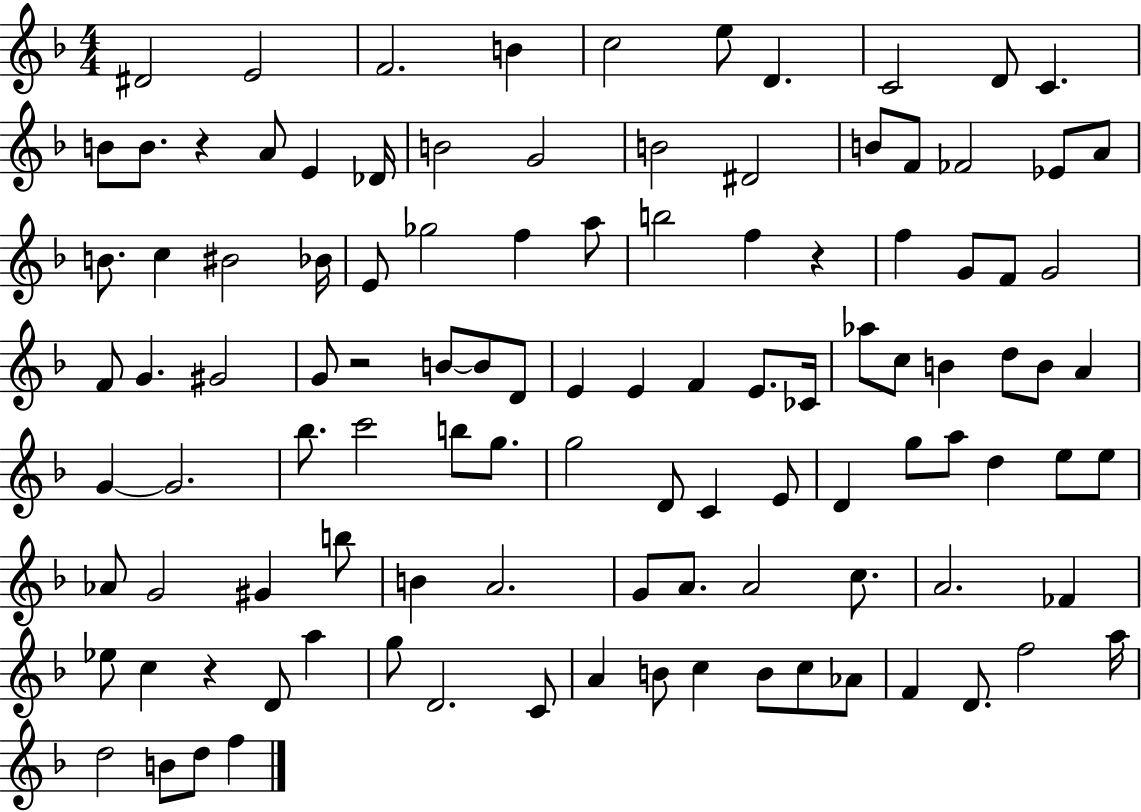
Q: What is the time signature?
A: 4/4